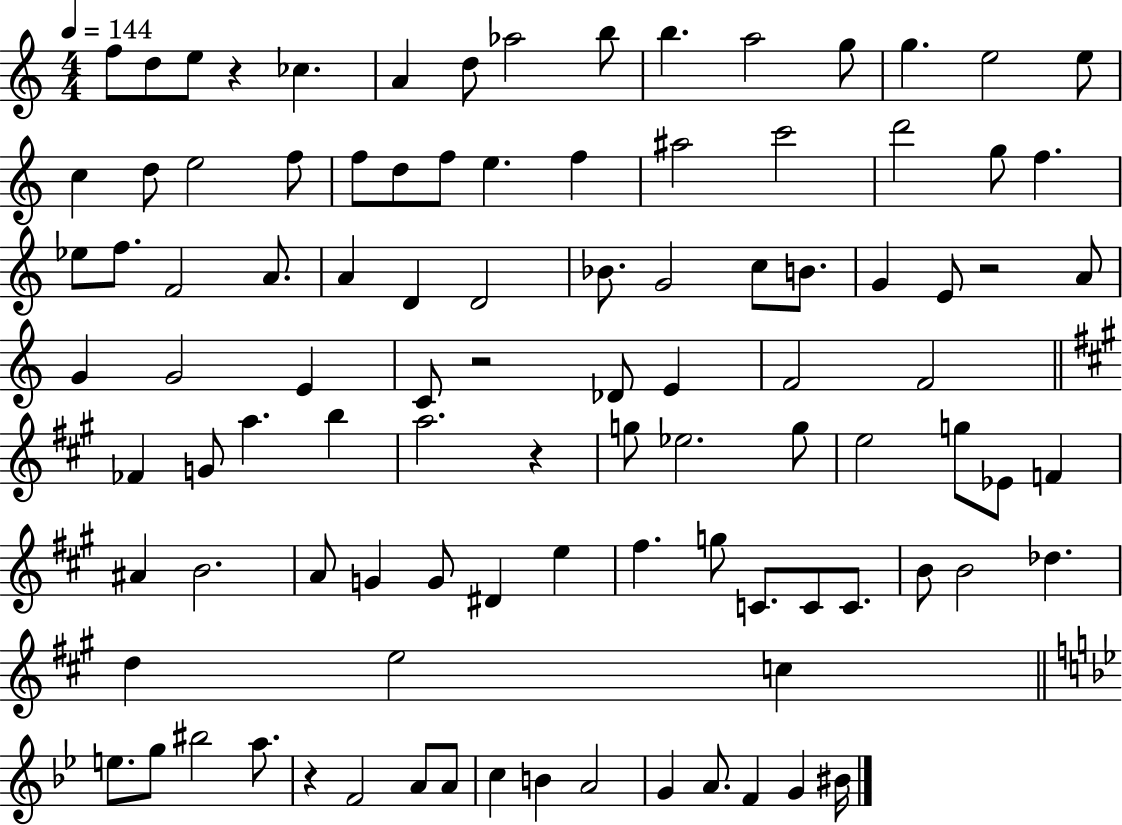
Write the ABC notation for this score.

X:1
T:
M:4/4
L:1/8
Q:1/4=144
K:C
f d e z2 _c3 | A2 d _a4 b | b3 a4 g | g3 e4 e |
c2 d e4 f | f d f e3 f2 | ^a4 c'4 | d'4 g f3 |
_e f3/2 F4 A3/2 | A2 D2 D4 | _B3/2 G4 c =B3/2 | G2 E z4 A |
G2 G4 E2 | C z4 _D E2 | F4 F4 ||
K:A
_F2 =G a3 b2 | a6 z2 | =g _e6 =g | e4 =g _E =F2 |
^A2 B6 | A =G2 =G ^D2 e2 | f3 =g =C3/2 =C =C3/2 | B B4 _d3 |
d2 e4 =c2 ||
K:Bb
=e3/2 g ^b4 a3/2 | z2 F4 A A | c2 =B2 A4 | G2 A3/2 F2 G2 ^B/2 |]